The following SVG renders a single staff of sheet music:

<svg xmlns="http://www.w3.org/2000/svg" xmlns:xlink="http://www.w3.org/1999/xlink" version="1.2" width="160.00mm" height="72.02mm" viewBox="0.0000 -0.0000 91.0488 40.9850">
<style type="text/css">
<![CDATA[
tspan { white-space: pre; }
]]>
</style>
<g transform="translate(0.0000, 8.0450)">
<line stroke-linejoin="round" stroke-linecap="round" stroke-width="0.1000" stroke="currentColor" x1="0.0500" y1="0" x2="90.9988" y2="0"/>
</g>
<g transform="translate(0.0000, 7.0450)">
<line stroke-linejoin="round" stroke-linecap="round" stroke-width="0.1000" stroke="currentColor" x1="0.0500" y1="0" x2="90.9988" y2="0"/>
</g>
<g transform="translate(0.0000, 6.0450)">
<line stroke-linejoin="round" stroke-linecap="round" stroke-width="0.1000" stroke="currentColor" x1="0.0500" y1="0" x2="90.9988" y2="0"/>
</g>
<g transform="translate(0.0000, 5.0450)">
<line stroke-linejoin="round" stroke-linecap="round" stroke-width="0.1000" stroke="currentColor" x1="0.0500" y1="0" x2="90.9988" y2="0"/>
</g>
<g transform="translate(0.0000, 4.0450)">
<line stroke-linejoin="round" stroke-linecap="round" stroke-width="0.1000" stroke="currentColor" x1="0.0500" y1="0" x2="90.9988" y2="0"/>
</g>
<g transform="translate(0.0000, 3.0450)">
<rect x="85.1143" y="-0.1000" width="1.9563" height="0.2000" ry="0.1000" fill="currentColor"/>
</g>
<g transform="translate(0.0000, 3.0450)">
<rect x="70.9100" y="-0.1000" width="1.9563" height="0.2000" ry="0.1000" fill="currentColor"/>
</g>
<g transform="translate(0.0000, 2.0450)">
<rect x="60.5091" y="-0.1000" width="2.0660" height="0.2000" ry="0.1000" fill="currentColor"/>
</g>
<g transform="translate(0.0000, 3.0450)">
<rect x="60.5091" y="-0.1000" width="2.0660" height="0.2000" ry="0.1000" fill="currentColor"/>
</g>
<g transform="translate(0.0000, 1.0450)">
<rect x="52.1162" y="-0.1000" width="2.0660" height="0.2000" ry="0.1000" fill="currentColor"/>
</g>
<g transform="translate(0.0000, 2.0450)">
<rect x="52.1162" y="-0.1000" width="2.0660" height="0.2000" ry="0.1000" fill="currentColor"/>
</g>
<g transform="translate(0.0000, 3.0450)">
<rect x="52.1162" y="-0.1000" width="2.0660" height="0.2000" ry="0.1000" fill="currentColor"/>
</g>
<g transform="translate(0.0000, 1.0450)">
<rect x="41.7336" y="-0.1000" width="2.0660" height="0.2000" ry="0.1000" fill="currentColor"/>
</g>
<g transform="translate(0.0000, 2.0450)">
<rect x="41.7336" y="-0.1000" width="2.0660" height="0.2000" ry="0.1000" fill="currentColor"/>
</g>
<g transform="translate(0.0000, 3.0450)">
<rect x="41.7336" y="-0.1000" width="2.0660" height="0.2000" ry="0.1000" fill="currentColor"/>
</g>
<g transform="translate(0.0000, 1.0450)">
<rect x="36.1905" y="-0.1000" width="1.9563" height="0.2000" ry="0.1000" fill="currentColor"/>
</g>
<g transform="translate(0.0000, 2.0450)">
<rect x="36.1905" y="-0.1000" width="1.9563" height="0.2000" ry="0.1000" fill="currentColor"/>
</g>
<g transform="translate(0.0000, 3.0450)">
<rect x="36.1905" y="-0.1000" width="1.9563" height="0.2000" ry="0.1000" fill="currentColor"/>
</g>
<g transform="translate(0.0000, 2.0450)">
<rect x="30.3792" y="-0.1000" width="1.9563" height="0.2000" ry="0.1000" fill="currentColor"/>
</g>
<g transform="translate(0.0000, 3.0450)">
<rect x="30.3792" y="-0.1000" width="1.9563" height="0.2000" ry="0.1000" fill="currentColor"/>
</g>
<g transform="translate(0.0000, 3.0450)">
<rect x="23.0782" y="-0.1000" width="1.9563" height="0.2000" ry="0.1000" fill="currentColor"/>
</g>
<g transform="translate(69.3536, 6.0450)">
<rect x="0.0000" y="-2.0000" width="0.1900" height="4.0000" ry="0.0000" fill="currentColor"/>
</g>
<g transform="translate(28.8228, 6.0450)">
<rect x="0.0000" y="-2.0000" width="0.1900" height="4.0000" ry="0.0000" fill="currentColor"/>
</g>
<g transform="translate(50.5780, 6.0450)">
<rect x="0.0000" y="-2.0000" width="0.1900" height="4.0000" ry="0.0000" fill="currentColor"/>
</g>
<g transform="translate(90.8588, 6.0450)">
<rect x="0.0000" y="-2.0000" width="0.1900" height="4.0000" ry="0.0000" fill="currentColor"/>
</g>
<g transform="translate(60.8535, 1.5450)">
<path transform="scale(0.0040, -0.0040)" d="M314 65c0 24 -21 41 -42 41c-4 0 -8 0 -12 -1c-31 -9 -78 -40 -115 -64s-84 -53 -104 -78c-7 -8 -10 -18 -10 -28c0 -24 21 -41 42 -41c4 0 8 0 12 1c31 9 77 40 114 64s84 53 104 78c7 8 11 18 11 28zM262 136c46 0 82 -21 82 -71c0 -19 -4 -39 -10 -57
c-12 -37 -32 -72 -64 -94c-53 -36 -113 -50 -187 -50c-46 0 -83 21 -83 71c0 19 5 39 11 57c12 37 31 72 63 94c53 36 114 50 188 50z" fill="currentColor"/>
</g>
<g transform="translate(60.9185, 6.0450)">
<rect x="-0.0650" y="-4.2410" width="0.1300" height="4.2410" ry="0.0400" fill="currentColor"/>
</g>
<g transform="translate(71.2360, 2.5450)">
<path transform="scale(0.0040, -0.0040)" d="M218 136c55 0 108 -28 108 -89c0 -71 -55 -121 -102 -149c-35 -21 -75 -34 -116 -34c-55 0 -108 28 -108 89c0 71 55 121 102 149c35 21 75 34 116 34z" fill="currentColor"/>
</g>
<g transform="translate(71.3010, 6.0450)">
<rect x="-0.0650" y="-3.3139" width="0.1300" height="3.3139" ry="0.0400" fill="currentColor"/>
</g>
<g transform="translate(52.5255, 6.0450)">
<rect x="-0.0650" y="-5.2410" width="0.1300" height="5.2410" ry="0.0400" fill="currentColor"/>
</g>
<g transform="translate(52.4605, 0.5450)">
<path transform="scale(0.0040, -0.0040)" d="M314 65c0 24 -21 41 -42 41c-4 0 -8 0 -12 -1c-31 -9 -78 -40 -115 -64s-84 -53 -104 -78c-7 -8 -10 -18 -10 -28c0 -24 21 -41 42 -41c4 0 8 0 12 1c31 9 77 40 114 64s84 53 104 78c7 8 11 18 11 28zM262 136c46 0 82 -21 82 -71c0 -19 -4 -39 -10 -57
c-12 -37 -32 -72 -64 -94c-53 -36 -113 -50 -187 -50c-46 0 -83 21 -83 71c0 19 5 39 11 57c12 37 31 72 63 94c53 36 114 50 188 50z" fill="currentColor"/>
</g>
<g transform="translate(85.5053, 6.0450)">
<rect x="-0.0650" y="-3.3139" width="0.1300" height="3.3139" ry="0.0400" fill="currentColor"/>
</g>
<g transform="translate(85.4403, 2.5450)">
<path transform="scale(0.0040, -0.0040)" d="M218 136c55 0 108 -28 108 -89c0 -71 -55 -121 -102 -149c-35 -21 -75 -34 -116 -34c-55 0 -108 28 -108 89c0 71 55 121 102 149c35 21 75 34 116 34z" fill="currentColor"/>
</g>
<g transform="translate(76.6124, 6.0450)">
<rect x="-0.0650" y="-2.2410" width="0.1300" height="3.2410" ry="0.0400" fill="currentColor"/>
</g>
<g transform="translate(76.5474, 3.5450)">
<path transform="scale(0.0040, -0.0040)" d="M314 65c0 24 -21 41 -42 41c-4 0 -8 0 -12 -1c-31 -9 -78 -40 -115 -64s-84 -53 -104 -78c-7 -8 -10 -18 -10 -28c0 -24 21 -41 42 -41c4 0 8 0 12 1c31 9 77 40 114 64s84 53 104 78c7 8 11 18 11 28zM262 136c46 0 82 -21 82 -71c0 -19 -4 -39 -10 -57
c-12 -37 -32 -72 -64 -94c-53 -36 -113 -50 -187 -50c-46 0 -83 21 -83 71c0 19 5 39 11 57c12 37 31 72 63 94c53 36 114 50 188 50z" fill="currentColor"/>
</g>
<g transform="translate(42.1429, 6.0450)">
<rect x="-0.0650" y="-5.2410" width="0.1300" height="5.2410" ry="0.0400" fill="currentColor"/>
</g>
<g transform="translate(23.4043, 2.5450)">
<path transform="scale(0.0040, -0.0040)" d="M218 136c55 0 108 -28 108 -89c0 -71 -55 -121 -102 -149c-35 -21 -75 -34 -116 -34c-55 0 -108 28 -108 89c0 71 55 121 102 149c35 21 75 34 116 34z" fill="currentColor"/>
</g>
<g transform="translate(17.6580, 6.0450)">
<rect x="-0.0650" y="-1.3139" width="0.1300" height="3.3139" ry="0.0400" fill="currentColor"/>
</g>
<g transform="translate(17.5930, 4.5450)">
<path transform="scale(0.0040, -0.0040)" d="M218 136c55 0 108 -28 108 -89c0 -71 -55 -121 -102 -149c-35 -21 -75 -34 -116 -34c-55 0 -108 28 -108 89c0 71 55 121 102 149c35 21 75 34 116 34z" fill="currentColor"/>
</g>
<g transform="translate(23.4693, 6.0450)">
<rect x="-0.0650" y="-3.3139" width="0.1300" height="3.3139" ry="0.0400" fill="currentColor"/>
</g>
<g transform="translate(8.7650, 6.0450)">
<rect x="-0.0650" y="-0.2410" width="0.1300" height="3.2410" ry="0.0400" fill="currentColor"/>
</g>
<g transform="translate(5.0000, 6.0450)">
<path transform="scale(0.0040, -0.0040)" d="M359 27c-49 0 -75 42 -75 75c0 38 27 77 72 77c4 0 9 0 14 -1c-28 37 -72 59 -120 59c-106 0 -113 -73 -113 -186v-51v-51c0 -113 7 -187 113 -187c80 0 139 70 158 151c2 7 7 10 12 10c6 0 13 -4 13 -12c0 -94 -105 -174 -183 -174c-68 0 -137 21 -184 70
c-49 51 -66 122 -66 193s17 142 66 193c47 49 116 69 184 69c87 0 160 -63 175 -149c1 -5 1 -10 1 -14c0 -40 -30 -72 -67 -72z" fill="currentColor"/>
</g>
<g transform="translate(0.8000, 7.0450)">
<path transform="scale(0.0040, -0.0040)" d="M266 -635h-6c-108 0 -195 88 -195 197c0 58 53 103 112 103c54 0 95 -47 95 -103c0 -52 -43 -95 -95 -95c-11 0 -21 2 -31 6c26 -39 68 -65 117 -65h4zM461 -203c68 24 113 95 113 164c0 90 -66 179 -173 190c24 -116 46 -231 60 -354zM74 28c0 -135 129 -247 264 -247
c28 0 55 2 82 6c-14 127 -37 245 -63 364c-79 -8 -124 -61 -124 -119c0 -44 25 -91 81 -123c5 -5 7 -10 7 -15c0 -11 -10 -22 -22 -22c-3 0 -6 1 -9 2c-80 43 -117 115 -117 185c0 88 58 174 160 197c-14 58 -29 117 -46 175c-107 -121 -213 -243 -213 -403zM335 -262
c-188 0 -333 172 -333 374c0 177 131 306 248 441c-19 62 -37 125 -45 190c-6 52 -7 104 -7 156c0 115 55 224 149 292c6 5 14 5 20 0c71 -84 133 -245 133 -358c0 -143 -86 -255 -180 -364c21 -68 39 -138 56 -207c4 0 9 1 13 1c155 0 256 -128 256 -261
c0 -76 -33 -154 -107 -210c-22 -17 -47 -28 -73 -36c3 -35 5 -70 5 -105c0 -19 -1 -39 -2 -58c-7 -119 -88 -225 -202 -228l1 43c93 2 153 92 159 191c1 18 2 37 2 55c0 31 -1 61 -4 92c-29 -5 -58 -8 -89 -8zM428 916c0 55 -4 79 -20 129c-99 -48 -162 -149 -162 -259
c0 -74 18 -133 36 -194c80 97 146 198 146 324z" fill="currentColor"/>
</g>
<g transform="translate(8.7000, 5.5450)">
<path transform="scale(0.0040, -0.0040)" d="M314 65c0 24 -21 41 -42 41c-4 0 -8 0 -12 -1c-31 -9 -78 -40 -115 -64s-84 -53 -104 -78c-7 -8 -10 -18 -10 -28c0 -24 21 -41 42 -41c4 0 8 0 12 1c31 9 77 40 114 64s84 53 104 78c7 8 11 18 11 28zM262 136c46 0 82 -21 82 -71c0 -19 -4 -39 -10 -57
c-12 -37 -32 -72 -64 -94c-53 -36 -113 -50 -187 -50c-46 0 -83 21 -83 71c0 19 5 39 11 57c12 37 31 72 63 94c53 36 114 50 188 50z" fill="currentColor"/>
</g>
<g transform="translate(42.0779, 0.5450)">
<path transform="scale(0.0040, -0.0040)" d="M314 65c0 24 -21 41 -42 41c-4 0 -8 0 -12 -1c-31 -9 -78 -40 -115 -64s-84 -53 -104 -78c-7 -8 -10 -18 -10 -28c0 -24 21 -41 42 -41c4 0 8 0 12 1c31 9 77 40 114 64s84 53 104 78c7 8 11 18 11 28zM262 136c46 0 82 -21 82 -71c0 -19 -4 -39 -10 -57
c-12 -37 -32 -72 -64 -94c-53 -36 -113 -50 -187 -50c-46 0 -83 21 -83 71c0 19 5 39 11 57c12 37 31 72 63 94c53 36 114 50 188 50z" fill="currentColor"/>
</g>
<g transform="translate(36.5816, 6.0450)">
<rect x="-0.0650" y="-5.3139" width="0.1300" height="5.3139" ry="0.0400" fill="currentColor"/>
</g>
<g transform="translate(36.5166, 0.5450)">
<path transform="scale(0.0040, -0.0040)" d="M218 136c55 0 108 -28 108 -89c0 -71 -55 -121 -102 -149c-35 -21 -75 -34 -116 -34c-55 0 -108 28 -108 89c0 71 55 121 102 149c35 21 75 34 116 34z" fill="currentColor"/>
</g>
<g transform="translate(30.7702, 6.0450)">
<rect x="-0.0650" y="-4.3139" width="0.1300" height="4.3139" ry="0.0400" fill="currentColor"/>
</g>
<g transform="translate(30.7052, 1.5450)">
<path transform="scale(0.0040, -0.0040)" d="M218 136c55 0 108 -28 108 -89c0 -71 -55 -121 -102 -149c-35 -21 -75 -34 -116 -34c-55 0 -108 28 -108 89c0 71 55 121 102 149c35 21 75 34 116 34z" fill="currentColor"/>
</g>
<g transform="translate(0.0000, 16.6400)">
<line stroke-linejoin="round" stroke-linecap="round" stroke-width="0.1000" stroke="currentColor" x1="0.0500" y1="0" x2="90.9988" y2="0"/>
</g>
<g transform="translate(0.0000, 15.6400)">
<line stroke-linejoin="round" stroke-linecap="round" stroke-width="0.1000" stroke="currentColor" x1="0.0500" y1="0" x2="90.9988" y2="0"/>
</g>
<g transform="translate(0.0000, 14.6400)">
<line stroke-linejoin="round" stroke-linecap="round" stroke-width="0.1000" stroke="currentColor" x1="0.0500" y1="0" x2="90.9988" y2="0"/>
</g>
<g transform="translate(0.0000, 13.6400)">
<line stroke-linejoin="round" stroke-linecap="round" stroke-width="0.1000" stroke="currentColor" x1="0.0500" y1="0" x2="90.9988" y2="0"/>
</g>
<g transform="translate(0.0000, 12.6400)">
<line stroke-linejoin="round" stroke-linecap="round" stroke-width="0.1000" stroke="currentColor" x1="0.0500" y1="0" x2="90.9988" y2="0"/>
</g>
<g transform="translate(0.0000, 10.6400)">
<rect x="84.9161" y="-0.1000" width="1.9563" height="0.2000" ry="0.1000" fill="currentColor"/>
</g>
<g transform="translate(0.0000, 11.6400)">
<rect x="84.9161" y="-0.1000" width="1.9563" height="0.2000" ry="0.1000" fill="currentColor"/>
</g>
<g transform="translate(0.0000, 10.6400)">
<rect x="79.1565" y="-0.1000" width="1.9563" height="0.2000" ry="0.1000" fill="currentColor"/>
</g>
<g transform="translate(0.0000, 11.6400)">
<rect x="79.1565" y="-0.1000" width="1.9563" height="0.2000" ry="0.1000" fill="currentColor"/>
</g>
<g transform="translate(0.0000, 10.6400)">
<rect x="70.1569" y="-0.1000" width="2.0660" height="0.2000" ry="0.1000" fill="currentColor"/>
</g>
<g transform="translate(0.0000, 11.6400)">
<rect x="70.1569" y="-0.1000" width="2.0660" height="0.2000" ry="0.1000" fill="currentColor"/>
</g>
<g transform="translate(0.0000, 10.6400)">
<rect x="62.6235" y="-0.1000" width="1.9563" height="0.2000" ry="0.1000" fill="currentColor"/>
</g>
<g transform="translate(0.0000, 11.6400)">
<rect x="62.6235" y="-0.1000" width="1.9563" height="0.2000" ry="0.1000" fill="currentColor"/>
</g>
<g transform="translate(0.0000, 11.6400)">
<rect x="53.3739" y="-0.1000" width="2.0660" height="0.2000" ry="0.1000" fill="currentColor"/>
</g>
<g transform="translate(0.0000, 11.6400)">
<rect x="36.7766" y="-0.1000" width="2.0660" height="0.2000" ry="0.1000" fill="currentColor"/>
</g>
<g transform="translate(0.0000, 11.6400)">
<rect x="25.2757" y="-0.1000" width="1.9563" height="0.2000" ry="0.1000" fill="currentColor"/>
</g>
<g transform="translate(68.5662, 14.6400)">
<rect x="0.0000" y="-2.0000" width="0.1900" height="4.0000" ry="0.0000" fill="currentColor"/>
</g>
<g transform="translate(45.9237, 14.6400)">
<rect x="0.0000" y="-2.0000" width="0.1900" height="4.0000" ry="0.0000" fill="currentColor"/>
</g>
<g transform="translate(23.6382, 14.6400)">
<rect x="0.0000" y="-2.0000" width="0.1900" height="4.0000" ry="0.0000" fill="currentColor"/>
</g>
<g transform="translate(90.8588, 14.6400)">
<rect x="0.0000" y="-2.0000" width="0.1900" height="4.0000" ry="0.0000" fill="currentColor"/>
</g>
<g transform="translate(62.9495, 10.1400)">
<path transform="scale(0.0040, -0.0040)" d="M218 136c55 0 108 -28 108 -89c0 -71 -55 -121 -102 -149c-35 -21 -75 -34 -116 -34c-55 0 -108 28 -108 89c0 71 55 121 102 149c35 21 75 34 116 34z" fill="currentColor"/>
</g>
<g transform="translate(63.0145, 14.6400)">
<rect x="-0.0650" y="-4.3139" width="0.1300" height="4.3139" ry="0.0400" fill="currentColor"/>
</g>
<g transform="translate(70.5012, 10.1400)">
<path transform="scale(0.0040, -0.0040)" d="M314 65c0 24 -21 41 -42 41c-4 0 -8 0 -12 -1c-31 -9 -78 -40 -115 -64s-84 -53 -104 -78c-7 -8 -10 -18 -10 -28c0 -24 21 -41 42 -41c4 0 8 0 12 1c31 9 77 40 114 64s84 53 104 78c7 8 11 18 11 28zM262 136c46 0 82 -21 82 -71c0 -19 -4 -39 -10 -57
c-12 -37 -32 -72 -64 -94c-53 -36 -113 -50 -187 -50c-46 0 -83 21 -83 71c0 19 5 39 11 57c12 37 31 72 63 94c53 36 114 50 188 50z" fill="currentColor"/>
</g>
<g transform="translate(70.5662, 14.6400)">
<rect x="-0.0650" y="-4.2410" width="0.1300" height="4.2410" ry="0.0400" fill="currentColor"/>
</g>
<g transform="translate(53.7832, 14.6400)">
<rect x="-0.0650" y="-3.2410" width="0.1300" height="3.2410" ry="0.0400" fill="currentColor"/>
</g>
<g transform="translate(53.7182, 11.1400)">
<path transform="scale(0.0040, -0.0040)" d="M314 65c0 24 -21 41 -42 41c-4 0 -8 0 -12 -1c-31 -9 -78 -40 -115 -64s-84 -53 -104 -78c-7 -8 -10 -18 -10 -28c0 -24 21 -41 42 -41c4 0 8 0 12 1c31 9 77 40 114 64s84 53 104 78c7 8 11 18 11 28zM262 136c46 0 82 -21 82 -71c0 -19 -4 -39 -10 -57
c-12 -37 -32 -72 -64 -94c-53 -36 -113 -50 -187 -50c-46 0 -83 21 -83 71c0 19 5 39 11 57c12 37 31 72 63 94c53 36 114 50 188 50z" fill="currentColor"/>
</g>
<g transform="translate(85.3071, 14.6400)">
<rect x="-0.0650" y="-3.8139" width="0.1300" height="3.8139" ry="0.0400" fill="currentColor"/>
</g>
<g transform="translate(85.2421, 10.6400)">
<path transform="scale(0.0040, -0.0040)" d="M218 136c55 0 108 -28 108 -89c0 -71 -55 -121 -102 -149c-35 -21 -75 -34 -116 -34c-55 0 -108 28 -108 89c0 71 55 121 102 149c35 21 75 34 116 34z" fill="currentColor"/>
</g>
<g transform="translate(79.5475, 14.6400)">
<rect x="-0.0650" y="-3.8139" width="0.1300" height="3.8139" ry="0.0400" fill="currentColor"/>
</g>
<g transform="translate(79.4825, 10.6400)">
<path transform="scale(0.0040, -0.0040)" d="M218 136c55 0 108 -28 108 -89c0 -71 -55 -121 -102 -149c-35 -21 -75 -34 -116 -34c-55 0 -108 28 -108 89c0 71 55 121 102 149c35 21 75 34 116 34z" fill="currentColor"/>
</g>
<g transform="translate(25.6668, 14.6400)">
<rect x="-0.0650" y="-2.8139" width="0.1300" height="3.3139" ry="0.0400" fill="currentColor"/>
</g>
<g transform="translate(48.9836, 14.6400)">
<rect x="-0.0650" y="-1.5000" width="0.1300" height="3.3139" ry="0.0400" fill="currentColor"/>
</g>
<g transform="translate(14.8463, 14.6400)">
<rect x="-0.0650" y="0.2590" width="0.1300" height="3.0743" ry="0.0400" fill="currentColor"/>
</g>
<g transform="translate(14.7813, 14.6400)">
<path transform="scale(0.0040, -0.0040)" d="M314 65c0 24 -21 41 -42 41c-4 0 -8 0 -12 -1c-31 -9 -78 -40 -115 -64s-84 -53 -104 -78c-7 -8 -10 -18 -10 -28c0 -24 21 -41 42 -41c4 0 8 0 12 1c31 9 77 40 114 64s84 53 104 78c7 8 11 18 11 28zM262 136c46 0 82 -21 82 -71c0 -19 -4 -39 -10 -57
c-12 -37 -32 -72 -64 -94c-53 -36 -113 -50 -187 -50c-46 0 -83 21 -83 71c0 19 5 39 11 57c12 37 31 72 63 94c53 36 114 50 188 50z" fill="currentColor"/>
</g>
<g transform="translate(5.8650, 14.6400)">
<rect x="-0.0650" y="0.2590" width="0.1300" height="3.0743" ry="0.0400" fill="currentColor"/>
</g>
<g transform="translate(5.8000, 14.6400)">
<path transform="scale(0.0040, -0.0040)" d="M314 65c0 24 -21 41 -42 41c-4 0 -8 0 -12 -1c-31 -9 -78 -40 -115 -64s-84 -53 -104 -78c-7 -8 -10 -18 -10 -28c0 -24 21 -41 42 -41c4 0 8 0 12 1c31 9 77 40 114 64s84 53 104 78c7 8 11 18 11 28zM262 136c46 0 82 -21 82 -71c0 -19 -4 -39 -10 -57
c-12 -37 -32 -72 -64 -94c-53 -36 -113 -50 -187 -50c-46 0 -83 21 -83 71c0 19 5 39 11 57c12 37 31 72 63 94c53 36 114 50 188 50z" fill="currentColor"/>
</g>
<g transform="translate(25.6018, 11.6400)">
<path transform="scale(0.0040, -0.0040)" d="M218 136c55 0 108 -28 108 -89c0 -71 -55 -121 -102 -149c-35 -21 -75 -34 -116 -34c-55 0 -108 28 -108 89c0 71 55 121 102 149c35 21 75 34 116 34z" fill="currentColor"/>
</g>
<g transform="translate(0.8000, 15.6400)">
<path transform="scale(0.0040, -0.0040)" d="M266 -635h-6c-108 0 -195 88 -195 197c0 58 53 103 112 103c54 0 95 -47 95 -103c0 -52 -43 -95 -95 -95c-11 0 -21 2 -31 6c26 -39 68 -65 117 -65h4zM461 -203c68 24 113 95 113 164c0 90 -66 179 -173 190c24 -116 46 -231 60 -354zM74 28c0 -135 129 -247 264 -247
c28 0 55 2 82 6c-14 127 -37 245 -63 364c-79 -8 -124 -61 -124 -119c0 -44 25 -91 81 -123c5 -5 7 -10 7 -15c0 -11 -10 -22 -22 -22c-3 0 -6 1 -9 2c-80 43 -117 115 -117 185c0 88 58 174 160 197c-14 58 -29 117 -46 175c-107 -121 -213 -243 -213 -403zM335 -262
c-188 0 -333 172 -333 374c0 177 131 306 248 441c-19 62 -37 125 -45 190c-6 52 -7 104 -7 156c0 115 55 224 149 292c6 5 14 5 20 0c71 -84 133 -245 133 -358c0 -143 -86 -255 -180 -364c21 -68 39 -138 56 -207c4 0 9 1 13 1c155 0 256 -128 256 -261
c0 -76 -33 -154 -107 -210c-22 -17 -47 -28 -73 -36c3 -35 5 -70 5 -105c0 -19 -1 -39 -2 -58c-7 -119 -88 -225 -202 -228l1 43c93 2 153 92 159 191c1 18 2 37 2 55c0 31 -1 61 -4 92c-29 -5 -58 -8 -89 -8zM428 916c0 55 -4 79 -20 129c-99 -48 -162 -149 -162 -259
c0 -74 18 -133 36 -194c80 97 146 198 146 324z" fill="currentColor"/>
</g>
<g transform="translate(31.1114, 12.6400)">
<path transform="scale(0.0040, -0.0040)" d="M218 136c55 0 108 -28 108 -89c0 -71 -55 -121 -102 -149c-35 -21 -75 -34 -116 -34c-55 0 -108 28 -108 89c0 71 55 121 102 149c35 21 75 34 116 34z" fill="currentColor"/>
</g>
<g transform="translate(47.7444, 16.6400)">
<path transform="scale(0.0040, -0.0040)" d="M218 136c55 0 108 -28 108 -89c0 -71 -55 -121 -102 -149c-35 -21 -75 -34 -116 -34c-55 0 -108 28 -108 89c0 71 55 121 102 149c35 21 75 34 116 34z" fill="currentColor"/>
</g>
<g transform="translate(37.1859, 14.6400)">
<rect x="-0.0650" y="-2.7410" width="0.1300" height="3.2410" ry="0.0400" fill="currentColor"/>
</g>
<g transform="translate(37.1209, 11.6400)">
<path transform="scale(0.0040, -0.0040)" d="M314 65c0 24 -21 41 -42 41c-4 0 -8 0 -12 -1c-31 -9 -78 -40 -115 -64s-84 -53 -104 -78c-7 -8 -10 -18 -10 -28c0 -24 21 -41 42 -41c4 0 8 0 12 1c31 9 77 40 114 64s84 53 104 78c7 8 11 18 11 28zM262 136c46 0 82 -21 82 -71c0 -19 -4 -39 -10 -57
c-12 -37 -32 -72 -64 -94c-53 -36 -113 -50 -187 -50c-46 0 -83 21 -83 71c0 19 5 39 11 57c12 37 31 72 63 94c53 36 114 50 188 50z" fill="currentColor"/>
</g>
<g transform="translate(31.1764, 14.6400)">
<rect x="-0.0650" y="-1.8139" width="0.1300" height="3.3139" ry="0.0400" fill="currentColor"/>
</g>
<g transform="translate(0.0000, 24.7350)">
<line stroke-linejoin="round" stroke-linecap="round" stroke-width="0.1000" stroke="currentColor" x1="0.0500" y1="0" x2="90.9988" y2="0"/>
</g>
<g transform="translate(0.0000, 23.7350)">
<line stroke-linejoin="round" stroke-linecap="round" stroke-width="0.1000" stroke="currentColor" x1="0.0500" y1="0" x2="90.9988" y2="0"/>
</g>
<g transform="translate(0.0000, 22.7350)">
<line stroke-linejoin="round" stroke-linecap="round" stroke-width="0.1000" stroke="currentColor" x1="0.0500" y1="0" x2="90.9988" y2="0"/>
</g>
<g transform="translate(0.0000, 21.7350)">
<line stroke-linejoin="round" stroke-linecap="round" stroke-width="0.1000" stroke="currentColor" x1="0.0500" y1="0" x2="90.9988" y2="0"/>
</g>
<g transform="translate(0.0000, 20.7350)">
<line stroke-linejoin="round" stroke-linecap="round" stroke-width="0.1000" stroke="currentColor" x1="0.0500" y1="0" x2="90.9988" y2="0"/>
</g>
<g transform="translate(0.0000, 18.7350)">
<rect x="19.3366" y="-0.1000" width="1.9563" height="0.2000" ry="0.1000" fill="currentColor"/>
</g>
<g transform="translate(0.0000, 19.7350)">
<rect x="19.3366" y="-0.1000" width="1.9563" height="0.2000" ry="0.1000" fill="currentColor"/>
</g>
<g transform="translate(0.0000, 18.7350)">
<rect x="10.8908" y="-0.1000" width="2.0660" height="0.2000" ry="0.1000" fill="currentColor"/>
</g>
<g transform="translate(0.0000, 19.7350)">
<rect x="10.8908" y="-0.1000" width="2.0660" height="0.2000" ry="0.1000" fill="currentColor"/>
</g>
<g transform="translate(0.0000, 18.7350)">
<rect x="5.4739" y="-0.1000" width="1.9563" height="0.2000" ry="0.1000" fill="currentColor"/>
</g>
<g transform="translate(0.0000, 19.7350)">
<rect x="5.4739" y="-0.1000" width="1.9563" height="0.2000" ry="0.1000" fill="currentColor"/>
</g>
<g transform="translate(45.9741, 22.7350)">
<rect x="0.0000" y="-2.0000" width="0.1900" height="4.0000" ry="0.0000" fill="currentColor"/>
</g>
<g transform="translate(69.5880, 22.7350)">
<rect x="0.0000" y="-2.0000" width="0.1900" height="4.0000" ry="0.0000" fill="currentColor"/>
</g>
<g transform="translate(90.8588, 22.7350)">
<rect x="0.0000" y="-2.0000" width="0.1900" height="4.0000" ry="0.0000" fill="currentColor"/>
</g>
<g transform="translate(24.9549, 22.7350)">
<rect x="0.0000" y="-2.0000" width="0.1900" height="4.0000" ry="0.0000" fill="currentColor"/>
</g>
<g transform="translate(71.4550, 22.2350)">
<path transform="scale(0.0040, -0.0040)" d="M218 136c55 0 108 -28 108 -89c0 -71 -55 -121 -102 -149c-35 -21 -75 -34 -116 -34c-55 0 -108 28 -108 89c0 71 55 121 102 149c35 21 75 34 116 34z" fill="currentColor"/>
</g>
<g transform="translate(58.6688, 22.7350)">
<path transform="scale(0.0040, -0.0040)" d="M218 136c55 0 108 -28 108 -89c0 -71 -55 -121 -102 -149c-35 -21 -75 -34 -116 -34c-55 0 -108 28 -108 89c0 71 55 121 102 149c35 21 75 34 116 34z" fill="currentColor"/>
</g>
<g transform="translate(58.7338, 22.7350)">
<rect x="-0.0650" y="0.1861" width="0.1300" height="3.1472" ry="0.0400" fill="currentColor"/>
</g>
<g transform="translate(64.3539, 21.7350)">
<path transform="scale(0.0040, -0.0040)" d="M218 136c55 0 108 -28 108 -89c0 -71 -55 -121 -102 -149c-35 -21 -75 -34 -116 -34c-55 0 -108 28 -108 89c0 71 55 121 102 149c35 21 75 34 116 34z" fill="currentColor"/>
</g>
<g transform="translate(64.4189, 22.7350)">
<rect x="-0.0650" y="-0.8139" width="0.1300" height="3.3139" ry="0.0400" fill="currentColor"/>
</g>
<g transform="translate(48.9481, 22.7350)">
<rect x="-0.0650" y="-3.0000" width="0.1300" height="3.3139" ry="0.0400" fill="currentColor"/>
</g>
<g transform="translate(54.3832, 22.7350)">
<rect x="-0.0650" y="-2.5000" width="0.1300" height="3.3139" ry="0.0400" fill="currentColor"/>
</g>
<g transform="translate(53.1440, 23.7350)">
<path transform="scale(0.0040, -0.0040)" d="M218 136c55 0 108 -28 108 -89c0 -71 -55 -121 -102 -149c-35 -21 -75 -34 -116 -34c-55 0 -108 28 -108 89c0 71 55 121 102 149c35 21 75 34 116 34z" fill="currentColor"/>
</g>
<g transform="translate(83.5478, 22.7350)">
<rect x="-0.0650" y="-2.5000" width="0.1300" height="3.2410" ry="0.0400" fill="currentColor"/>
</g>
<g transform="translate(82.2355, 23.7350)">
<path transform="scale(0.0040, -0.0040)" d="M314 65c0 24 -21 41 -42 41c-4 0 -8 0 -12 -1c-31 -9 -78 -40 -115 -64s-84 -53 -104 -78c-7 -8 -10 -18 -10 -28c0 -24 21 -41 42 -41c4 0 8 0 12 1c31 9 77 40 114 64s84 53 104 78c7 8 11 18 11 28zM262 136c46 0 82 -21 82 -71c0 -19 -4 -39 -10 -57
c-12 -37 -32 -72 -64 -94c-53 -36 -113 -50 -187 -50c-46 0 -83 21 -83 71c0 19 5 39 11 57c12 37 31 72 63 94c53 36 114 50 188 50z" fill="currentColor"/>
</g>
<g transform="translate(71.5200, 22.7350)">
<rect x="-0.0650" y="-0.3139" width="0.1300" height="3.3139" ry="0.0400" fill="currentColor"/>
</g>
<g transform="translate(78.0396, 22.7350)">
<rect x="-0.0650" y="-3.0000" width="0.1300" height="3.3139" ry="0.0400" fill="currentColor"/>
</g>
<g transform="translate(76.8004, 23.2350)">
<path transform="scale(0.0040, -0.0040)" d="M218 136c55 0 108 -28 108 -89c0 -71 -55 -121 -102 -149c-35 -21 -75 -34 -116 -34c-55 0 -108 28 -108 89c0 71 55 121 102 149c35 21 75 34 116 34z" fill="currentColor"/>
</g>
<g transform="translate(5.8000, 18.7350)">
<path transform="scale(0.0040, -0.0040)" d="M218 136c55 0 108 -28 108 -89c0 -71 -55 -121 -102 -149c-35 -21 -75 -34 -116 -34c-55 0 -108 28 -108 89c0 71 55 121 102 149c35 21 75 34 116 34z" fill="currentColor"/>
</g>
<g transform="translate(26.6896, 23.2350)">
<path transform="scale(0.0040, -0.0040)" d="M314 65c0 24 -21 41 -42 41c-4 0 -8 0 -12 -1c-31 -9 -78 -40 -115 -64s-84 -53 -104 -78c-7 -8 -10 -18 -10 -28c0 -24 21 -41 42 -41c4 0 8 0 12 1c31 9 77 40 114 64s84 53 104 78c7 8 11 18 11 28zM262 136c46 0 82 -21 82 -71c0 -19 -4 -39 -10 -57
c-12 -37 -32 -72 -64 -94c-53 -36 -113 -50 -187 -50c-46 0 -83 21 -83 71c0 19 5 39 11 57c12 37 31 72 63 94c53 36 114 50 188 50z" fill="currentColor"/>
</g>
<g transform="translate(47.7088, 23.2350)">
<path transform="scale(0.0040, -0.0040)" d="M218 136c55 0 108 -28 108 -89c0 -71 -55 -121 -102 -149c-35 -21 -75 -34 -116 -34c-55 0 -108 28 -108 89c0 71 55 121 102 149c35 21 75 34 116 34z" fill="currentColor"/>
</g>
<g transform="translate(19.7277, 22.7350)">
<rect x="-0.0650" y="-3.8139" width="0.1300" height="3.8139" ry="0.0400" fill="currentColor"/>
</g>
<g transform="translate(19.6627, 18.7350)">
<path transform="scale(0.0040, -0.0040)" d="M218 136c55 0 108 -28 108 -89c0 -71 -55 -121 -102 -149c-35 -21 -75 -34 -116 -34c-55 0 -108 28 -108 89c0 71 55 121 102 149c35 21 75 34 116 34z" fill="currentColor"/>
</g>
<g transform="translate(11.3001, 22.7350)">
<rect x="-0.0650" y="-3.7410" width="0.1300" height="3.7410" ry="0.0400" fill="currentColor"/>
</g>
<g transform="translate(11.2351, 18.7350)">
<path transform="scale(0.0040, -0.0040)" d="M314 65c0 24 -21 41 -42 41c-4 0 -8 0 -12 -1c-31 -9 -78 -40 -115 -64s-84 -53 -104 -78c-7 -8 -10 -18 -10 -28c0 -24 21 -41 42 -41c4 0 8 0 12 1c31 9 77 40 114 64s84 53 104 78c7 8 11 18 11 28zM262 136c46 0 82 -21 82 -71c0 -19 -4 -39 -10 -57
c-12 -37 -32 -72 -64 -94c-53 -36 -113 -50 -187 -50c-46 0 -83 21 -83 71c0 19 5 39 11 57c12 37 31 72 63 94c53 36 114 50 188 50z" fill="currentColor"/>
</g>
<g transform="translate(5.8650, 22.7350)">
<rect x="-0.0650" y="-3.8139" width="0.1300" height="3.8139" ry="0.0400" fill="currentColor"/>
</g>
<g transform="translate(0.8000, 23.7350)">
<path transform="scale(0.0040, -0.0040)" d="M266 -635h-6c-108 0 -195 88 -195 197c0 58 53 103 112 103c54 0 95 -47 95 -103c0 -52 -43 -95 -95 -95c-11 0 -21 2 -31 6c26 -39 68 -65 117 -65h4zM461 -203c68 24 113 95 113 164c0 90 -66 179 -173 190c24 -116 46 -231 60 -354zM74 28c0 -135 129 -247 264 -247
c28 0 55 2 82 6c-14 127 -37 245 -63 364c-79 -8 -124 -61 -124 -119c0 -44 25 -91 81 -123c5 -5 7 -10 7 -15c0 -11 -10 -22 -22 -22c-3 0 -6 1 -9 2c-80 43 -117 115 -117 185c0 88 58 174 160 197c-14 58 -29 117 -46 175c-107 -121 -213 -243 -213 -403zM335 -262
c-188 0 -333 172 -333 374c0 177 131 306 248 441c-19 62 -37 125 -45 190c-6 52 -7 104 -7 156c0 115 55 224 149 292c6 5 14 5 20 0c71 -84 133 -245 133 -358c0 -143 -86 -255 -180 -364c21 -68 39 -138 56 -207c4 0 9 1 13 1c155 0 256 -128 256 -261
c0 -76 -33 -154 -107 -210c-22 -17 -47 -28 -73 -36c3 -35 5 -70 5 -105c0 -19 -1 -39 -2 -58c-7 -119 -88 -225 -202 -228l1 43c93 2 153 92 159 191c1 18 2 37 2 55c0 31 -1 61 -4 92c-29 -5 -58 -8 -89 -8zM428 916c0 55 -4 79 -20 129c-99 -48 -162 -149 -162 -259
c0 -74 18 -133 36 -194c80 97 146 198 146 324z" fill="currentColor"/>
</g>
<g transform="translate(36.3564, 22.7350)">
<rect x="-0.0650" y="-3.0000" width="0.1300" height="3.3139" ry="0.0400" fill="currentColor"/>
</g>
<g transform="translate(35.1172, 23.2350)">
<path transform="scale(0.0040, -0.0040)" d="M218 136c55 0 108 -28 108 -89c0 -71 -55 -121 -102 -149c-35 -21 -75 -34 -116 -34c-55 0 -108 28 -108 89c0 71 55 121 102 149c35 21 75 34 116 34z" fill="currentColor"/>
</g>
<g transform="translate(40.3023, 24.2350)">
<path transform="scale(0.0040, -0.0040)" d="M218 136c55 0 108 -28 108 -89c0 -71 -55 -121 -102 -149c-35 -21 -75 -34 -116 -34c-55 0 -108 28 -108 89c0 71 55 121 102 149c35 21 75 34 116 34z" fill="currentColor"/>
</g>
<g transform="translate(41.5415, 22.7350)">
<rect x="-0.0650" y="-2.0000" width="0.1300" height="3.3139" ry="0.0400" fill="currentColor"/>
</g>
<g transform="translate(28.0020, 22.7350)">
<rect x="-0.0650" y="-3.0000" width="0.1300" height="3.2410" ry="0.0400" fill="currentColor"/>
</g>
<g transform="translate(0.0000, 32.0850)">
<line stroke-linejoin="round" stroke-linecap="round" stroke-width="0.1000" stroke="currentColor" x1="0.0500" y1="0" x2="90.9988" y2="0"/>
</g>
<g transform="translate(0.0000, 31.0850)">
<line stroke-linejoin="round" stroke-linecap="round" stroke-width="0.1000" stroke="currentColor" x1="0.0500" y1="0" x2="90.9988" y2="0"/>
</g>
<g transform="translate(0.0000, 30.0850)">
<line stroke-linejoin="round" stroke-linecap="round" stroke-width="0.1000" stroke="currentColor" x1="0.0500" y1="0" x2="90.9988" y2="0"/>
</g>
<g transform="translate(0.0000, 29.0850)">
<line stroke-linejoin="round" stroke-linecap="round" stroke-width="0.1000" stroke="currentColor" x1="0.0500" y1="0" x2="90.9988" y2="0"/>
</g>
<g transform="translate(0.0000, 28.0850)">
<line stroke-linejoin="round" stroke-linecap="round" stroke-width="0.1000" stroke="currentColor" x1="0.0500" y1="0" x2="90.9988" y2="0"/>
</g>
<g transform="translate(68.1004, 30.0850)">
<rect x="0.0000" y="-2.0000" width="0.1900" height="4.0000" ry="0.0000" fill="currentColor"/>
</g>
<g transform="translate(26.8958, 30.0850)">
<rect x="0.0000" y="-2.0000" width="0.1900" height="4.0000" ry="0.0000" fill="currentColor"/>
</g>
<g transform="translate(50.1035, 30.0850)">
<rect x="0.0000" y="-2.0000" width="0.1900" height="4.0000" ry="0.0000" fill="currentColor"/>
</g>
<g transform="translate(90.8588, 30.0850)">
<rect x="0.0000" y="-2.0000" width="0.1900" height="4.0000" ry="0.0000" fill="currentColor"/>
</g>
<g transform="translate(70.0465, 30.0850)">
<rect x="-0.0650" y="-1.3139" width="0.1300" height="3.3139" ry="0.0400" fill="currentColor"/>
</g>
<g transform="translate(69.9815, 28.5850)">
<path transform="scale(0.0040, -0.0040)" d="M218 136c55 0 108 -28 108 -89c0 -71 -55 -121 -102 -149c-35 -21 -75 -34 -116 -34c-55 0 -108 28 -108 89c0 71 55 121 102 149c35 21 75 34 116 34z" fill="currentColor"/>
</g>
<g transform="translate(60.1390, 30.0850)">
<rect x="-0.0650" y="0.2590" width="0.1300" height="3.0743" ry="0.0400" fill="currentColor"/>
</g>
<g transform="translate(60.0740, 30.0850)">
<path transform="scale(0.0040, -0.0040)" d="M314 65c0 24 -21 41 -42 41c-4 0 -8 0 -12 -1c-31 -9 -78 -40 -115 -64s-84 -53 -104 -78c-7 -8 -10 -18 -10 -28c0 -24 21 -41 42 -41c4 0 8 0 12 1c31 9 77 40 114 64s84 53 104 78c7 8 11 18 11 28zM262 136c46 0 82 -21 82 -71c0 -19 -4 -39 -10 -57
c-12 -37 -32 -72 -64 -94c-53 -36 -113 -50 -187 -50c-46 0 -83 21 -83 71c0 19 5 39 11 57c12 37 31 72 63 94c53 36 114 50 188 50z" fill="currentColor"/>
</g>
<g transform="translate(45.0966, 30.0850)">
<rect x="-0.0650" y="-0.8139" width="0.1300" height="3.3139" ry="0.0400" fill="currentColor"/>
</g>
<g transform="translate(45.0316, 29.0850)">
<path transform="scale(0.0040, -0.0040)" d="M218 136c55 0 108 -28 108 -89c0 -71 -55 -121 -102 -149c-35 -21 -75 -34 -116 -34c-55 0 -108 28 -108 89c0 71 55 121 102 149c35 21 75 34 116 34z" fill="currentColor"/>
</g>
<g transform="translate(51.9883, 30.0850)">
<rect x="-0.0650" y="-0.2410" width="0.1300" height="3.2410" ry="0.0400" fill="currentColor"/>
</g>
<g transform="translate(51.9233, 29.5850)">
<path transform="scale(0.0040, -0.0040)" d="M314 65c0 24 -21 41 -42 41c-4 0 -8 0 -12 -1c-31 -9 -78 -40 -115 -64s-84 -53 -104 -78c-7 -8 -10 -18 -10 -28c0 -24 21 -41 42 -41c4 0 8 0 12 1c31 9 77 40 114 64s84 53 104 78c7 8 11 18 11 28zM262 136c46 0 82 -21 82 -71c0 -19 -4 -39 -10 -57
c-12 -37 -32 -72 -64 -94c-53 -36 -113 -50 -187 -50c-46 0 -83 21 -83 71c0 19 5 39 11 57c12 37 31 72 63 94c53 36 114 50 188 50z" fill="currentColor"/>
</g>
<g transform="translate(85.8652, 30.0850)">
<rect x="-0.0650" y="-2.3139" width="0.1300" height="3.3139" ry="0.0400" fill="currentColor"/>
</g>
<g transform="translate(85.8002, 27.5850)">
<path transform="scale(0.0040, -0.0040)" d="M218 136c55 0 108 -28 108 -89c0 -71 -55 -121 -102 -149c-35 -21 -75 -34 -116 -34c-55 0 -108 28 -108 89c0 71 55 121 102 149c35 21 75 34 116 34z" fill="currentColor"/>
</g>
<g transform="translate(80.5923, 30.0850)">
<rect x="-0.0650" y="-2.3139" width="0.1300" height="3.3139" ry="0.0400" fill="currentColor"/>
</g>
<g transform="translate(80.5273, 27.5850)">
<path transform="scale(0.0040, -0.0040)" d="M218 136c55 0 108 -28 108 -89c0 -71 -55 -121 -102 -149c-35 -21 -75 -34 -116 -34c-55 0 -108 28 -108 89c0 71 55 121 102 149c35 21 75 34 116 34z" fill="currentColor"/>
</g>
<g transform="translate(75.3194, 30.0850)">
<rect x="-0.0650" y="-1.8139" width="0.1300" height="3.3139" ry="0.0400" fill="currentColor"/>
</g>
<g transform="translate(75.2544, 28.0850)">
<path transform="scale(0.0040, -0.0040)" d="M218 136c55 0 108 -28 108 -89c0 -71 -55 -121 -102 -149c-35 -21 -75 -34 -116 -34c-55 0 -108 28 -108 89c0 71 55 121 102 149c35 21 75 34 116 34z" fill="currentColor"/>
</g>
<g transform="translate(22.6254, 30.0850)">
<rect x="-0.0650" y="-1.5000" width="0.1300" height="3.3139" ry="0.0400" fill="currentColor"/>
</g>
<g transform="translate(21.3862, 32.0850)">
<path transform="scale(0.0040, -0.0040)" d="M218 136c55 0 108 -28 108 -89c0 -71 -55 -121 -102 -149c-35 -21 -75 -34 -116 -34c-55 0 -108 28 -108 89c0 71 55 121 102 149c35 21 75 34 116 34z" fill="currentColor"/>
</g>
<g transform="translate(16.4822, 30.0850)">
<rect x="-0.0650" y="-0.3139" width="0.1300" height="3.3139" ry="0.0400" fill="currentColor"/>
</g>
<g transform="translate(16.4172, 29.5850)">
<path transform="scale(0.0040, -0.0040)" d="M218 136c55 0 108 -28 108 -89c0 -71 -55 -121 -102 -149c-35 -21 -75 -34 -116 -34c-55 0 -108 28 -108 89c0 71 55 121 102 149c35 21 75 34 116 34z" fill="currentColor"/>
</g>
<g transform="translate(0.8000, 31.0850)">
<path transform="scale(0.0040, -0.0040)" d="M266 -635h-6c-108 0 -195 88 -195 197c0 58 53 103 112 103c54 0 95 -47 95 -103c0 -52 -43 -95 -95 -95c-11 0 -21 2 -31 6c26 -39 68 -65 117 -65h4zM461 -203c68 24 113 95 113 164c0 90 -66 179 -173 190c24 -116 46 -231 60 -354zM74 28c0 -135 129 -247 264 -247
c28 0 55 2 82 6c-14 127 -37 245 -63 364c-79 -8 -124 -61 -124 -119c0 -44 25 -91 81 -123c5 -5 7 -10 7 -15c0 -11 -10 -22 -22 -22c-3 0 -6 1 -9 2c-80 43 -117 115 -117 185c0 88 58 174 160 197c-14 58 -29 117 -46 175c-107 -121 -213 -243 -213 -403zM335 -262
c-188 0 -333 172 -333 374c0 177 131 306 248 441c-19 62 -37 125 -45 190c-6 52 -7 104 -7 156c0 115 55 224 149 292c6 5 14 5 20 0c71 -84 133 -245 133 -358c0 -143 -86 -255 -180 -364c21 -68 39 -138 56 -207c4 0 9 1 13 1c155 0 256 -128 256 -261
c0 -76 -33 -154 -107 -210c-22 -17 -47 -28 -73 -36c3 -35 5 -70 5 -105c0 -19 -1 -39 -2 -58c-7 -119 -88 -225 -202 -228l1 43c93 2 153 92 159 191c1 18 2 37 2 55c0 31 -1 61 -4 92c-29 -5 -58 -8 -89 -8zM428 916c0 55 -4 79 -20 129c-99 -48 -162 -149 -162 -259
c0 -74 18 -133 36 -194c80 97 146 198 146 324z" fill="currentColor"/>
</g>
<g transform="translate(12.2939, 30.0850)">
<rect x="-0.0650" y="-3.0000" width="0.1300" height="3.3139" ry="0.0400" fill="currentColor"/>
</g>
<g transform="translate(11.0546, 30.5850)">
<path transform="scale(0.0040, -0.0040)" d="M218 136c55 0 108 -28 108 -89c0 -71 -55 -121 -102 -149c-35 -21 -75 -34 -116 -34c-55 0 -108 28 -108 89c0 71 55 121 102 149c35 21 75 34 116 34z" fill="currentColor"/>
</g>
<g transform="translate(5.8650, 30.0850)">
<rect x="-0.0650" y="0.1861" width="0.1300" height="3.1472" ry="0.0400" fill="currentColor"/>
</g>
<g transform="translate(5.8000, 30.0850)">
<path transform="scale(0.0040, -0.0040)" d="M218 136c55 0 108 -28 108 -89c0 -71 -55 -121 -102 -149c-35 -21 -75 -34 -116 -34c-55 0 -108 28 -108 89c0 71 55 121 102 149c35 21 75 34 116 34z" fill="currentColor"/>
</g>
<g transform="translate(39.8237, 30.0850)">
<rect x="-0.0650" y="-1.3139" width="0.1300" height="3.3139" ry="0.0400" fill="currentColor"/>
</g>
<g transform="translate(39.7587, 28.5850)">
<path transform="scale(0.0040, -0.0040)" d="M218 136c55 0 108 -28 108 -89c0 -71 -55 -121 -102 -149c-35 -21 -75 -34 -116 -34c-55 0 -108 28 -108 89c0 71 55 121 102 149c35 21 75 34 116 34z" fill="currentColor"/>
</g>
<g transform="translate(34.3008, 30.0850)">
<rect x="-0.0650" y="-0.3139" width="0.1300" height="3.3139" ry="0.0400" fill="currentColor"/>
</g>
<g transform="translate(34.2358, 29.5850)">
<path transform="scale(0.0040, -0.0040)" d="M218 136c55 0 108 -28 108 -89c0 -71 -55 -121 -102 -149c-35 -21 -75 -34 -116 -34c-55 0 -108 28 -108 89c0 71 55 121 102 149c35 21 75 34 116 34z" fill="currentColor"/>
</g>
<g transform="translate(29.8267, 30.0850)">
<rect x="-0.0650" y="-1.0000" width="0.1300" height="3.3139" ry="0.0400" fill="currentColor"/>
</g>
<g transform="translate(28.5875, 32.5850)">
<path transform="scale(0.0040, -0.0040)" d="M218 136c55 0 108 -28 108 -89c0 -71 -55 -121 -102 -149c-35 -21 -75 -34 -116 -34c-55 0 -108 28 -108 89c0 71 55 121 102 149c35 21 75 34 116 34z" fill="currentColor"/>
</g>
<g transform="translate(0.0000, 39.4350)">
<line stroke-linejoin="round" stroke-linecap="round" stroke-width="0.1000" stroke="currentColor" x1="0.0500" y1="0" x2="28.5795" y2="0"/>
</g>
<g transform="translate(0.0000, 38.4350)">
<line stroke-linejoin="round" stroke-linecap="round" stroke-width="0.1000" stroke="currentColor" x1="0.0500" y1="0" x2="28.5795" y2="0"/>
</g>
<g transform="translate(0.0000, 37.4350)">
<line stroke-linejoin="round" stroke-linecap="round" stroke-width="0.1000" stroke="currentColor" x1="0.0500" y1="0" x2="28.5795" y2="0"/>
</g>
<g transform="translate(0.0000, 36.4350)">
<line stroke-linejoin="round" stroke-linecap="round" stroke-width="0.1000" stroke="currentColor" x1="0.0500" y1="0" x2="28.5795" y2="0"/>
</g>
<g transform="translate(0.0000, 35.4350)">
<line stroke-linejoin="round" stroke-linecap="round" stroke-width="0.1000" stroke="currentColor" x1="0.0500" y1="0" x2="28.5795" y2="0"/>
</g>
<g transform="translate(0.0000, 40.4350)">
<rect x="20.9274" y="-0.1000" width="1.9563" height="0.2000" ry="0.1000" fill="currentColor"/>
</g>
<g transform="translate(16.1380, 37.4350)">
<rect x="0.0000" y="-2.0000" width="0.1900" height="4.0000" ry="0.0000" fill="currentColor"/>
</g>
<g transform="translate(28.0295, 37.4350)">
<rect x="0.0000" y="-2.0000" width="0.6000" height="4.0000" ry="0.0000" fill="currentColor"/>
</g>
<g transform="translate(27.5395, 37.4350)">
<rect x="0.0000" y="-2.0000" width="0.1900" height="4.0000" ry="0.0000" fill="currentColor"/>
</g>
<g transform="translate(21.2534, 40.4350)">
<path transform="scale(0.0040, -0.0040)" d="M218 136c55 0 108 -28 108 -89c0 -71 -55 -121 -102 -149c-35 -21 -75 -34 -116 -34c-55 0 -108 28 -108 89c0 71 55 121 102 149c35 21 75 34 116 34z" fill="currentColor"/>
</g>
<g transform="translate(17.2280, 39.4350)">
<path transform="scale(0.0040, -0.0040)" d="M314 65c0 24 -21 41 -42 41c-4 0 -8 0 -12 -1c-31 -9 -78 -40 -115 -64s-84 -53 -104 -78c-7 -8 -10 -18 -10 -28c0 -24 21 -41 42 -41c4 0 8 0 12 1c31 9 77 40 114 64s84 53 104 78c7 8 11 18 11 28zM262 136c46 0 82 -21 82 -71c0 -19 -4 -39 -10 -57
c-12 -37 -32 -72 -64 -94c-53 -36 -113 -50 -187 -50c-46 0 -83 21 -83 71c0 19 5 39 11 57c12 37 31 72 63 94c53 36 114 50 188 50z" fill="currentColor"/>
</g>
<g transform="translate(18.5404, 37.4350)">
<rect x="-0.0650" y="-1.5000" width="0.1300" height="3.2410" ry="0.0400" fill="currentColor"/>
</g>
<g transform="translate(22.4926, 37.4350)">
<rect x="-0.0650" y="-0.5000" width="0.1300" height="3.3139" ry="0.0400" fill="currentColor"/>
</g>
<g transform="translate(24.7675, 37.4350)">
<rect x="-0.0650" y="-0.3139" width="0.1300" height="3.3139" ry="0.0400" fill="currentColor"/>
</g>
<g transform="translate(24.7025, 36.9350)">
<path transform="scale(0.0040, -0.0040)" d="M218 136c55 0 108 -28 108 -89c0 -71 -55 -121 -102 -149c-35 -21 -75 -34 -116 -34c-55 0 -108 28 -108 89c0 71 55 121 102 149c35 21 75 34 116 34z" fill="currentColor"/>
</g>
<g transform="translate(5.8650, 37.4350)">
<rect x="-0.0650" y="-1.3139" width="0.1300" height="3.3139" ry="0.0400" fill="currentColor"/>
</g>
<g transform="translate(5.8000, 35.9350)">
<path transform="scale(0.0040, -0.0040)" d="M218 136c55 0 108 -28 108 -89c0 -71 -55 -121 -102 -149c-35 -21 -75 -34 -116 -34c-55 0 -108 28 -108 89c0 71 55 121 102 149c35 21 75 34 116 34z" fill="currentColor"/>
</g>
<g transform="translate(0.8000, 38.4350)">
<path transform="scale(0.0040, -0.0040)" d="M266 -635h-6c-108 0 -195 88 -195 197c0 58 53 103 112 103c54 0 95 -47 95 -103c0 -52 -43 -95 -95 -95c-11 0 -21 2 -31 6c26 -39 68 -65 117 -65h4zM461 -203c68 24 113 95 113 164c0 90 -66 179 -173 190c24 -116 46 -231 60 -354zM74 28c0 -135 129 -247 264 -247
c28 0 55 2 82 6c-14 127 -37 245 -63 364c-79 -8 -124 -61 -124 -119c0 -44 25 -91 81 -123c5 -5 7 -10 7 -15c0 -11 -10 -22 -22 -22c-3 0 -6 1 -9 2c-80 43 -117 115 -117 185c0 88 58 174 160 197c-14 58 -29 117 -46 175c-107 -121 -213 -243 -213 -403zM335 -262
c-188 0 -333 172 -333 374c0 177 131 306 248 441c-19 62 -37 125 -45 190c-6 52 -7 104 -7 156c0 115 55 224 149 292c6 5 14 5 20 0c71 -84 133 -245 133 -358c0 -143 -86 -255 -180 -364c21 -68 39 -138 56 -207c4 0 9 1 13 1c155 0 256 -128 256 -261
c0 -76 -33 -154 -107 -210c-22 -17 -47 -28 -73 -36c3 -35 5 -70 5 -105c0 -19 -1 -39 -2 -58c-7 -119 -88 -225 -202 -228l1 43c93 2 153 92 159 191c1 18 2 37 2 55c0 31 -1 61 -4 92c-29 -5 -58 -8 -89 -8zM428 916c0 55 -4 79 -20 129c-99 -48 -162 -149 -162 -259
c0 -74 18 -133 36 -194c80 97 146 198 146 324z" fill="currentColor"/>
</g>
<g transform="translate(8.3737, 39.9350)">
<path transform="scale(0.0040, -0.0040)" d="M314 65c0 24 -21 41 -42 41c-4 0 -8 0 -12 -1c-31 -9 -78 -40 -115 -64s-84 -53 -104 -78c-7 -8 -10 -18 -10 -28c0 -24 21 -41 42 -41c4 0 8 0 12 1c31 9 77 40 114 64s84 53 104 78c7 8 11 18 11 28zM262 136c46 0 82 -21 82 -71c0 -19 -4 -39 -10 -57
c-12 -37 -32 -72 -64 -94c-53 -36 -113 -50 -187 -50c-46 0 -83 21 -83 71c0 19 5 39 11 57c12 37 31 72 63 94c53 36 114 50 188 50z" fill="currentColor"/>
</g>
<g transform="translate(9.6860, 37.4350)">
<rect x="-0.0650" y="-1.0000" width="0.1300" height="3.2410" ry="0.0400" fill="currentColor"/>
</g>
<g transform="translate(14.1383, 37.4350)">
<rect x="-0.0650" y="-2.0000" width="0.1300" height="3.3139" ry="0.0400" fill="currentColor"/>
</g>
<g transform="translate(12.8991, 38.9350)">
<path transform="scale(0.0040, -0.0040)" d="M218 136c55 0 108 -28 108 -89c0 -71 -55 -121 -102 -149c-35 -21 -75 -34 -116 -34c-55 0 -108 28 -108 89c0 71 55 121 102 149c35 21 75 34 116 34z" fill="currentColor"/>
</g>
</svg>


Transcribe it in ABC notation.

X:1
T:
M:C
L:1/8
K:C
c4 e2 b2 | d'2 f'2 f'4 | f'4 d'4 | b2 g4 b2 |
B4 B4 | a2 f2 a4 | E2 b4 d'2 | d'4 c'2 c'2 |
c'2 c'4 c'2 | A4 A2 F2 | A2 G2 B2 d2 | c2 A2 G4 |
B2 A2 c2 E2 | D2 c2 e2 d2 | c4 B4 | e2 f2 g2 g2 |
e2 D4 F2 | E4 C2 c2 |]